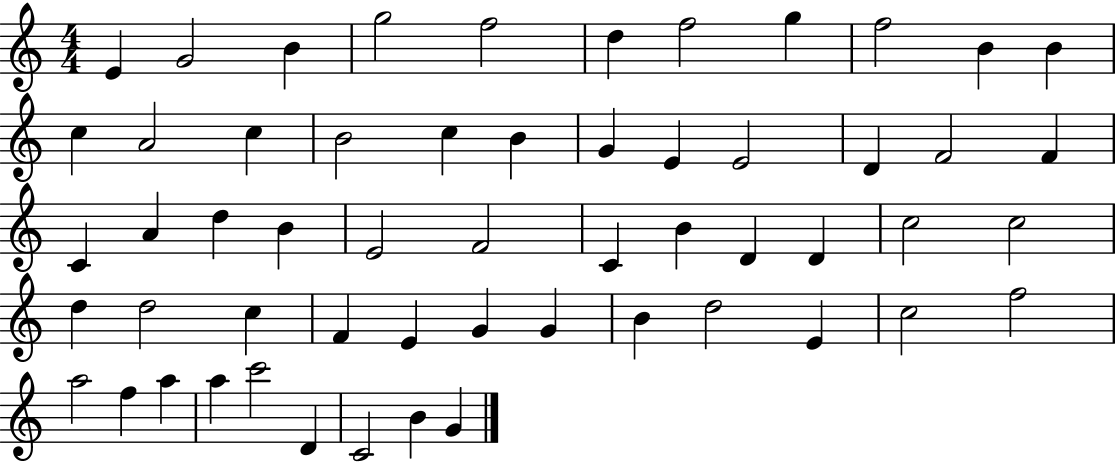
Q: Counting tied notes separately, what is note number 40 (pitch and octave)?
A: E4